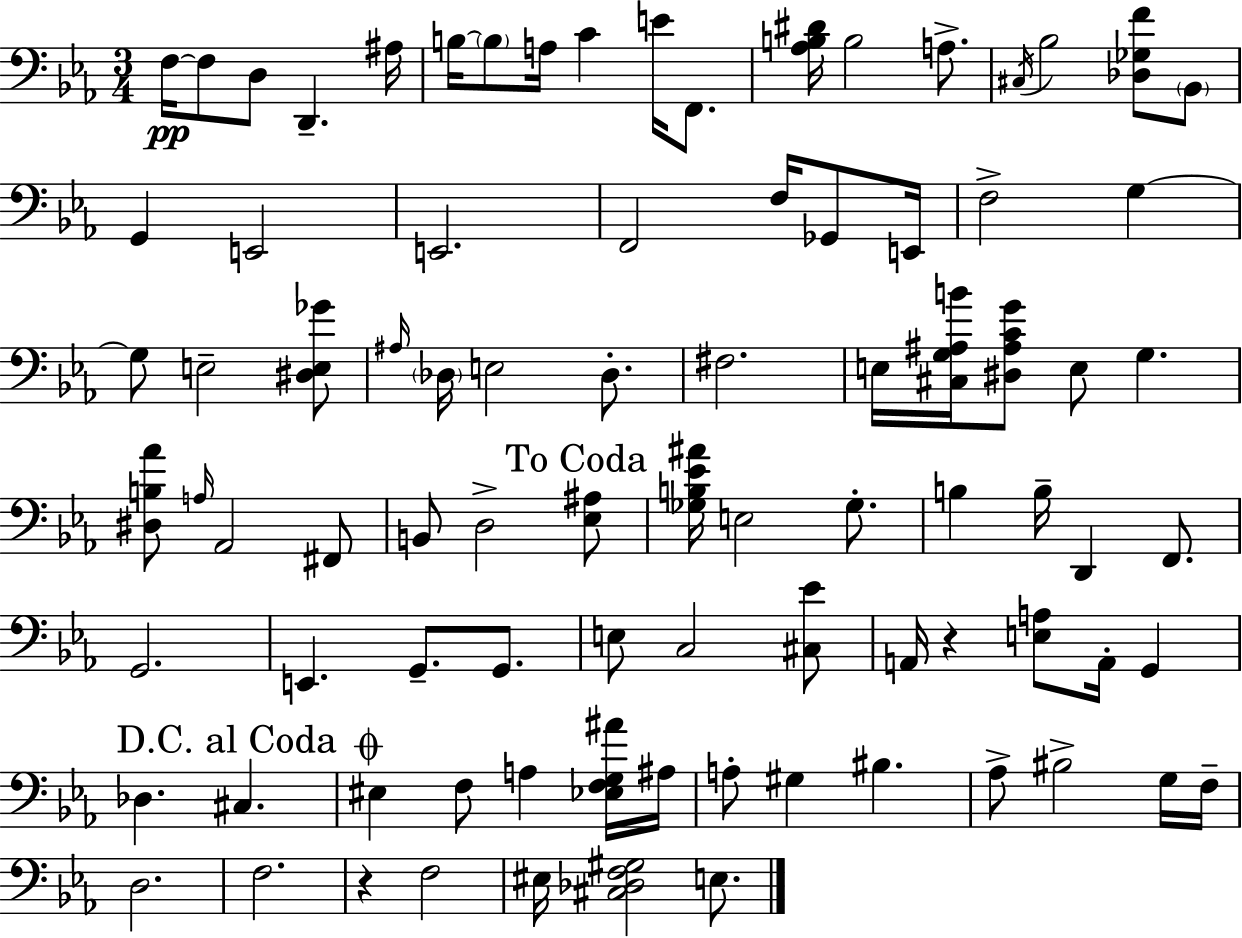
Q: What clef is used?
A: bass